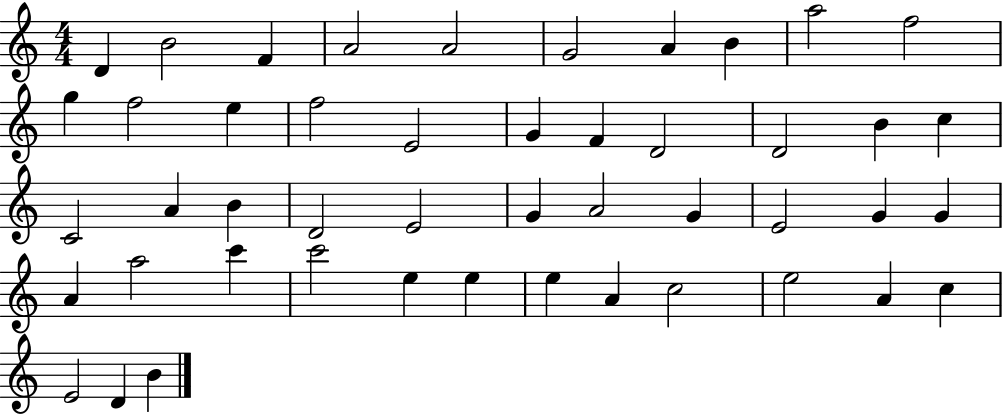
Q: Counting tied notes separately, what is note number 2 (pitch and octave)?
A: B4